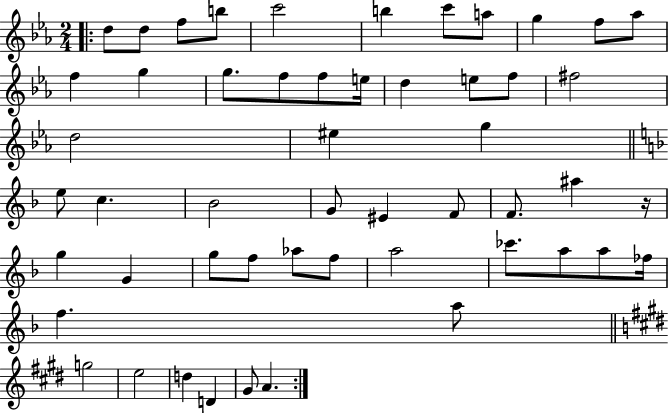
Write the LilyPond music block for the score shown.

{
  \clef treble
  \numericTimeSignature
  \time 2/4
  \key ees \major
  \repeat volta 2 { \bar ".|:" d''8 d''8 f''8 b''8 | c'''2 | b''4 c'''8 a''8 | g''4 f''8 aes''8 | \break f''4 g''4 | g''8. f''8 f''8 e''16 | d''4 e''8 f''8 | fis''2 | \break d''2 | eis''4 g''4 | \bar "||" \break \key f \major e''8 c''4. | bes'2 | g'8 eis'4 f'8 | f'8. ais''4 r16 | \break g''4 g'4 | g''8 f''8 aes''8 f''8 | a''2 | ces'''8. a''8 a''8 fes''16 | \break f''4. a''8 | \bar "||" \break \key e \major g''2 | e''2 | d''4 d'4 | gis'8 a'4. | \break }
}